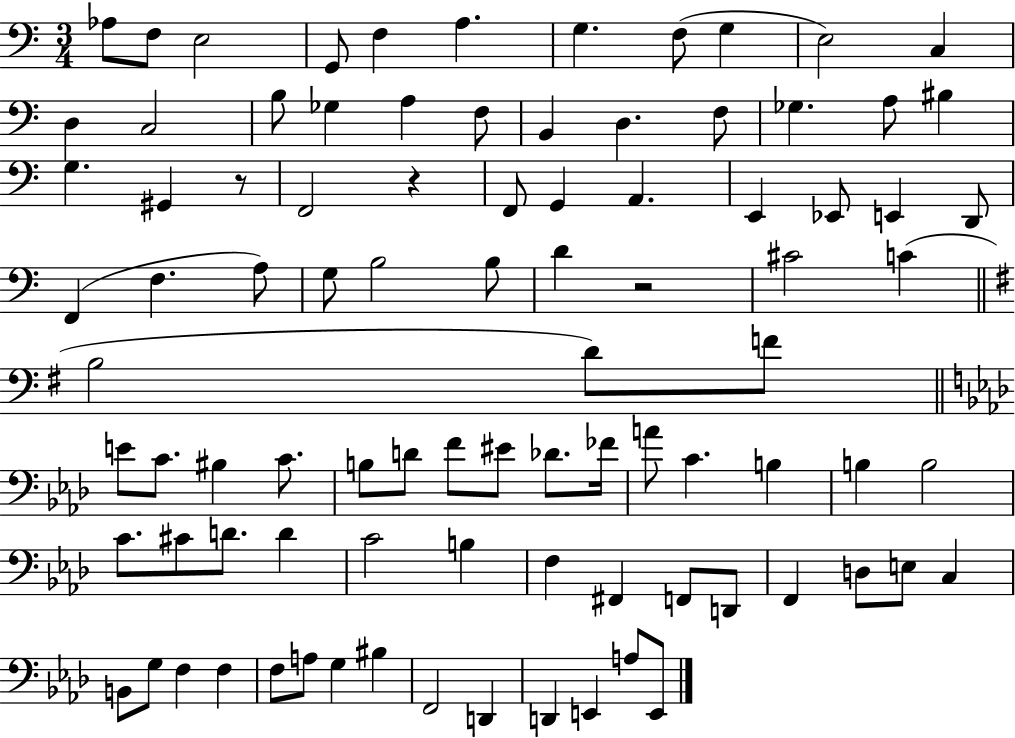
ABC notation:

X:1
T:
M:3/4
L:1/8
K:C clef=bass
_A, F, E,4 | G,, F,2 A,3 | G,3 (F, G,2 | E,4) C,2 |
D,2 C,4 | B, _G,2 A,2 F, | B,,2 D,3 F, | _G,3 A, ^B,2 |
G,3 ^G,,2 z | F,,4 z2 | F,, G,,2 A,,3 | E,,2 _E,, =E,,2 D,, |
(F,,2 F,3 A,) | G, B,4 B, | D2 z4 | ^C4 (=C2 ||
K:Em clef=bass
B,4 D) =F ||
K:Ab clef=bass
=E C3/2 ^B,2 C3/2 | =B, =D F ^E _D3/2 _F/2 | =A C3 =B,2 | =B,2 =B,4 |
C3/2 ^C =D3/2 =D2 | C4 =B,2 | F,2 ^F,,2 =F,, =D,, | F,,2 =D, =E, C,2 |
=B,, G, F,2 F,2 | F, =A, G,2 ^B,2 | F,,4 =D,,2 | =D,,2 =E,,2 =A, =E,, |]